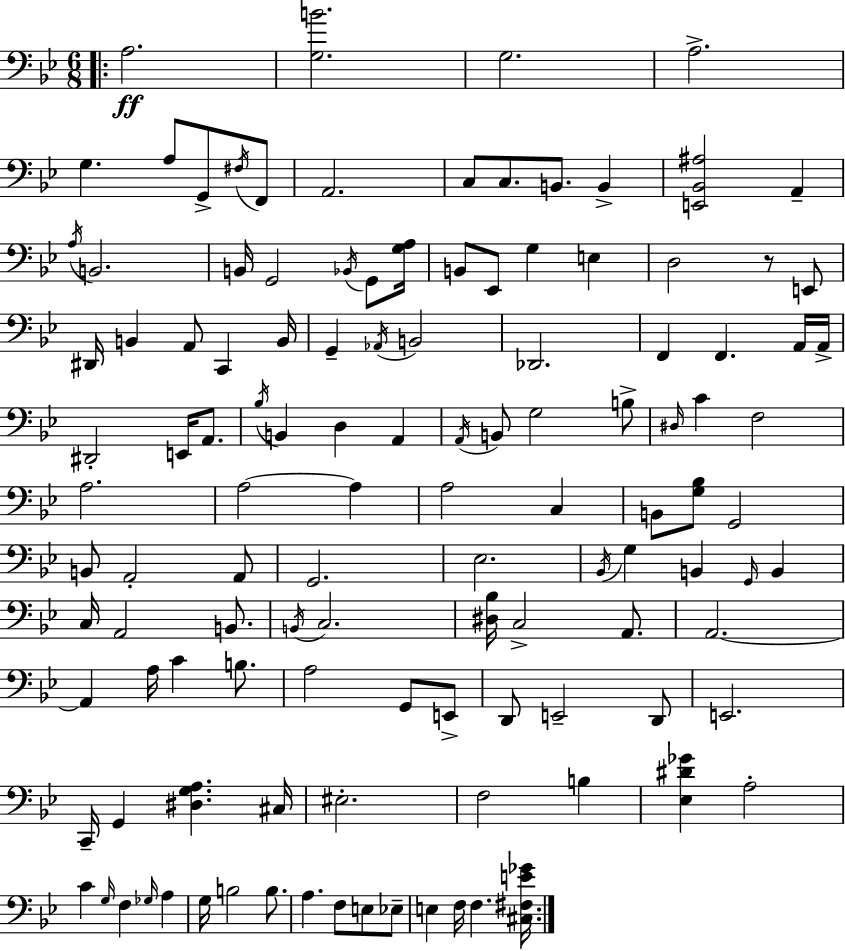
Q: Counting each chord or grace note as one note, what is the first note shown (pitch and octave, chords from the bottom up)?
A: A3